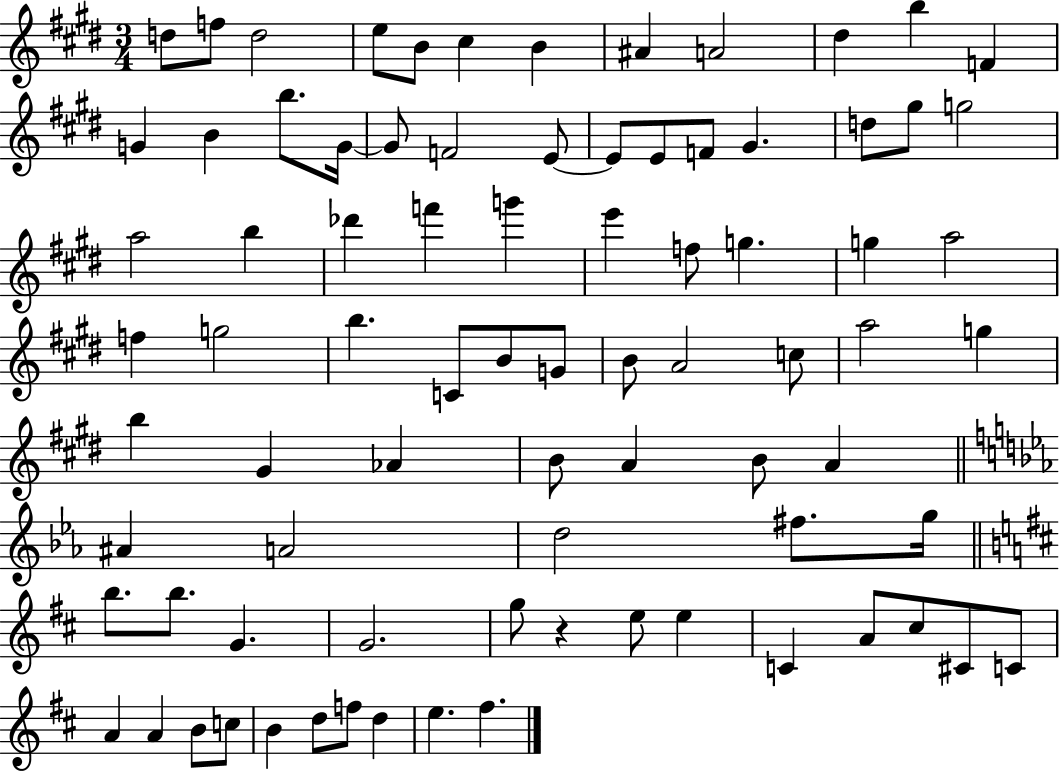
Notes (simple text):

D5/e F5/e D5/h E5/e B4/e C#5/q B4/q A#4/q A4/h D#5/q B5/q F4/q G4/q B4/q B5/e. G4/s G4/e F4/h E4/e E4/e E4/e F4/e G#4/q. D5/e G#5/e G5/h A5/h B5/q Db6/q F6/q G6/q E6/q F5/e G5/q. G5/q A5/h F5/q G5/h B5/q. C4/e B4/e G4/e B4/e A4/h C5/e A5/h G5/q B5/q G#4/q Ab4/q B4/e A4/q B4/e A4/q A#4/q A4/h D5/h F#5/e. G5/s B5/e. B5/e. G4/q. G4/h. G5/e R/q E5/e E5/q C4/q A4/e C#5/e C#4/e C4/e A4/q A4/q B4/e C5/e B4/q D5/e F5/e D5/q E5/q. F#5/q.